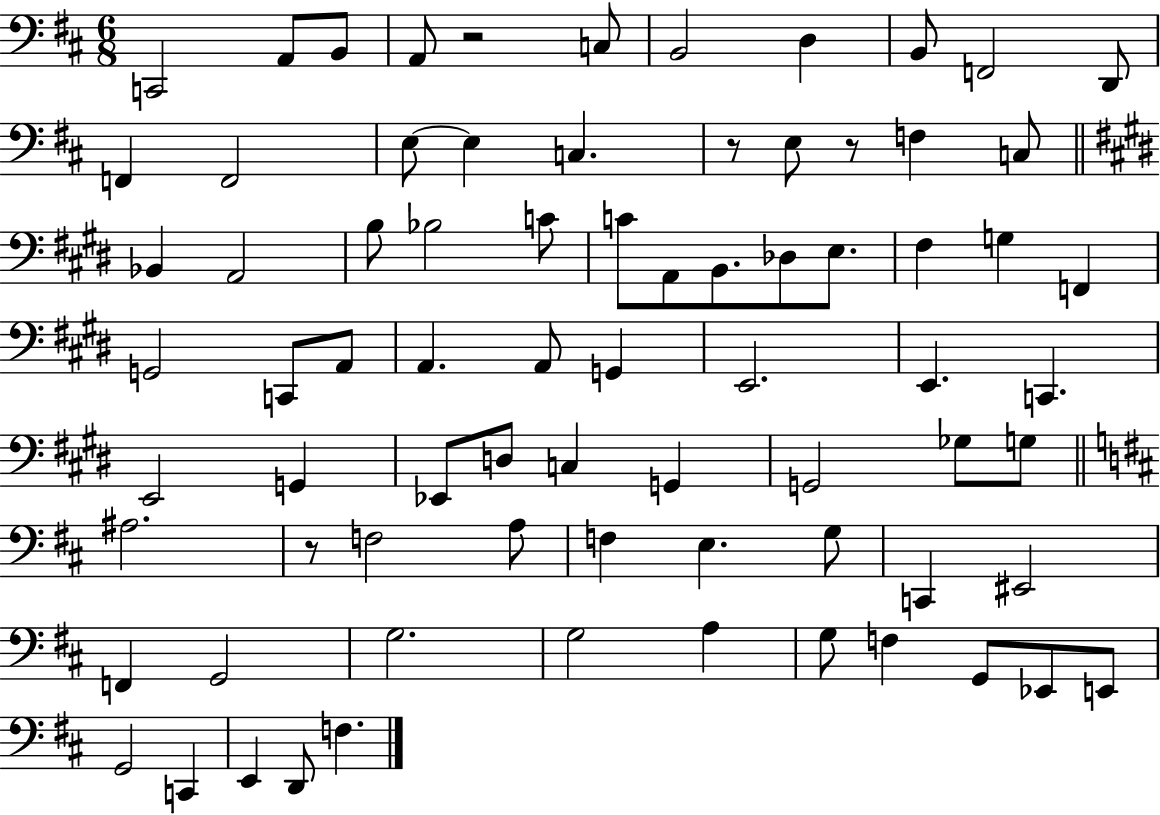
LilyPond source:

{
  \clef bass
  \numericTimeSignature
  \time 6/8
  \key d \major
  c,2 a,8 b,8 | a,8 r2 c8 | b,2 d4 | b,8 f,2 d,8 | \break f,4 f,2 | e8~ e4 c4. | r8 e8 r8 f4 c8 | \bar "||" \break \key e \major bes,4 a,2 | b8 bes2 c'8 | c'8 a,8 b,8. des8 e8. | fis4 g4 f,4 | \break g,2 c,8 a,8 | a,4. a,8 g,4 | e,2. | e,4. c,4. | \break e,2 g,4 | ees,8 d8 c4 g,4 | g,2 ges8 g8 | \bar "||" \break \key d \major ais2. | r8 f2 a8 | f4 e4. g8 | c,4 eis,2 | \break f,4 g,2 | g2. | g2 a4 | g8 f4 g,8 ees,8 e,8 | \break g,2 c,4 | e,4 d,8 f4. | \bar "|."
}